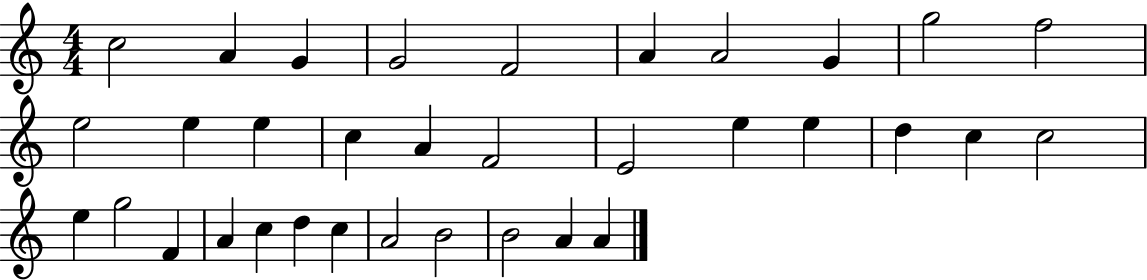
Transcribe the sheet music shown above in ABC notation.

X:1
T:
M:4/4
L:1/8
K:C
c4 A2 G2 | G4 F4 | A2 A4 G2 | g4 f4 |
e4 e2 e2 | c2 A2 F4 | E4 e2 e2 | d2 c2 c4 |
e2 g4 F2 | A2 c2 d2 c2 | A4 B4 | B4 A2 A2 |]